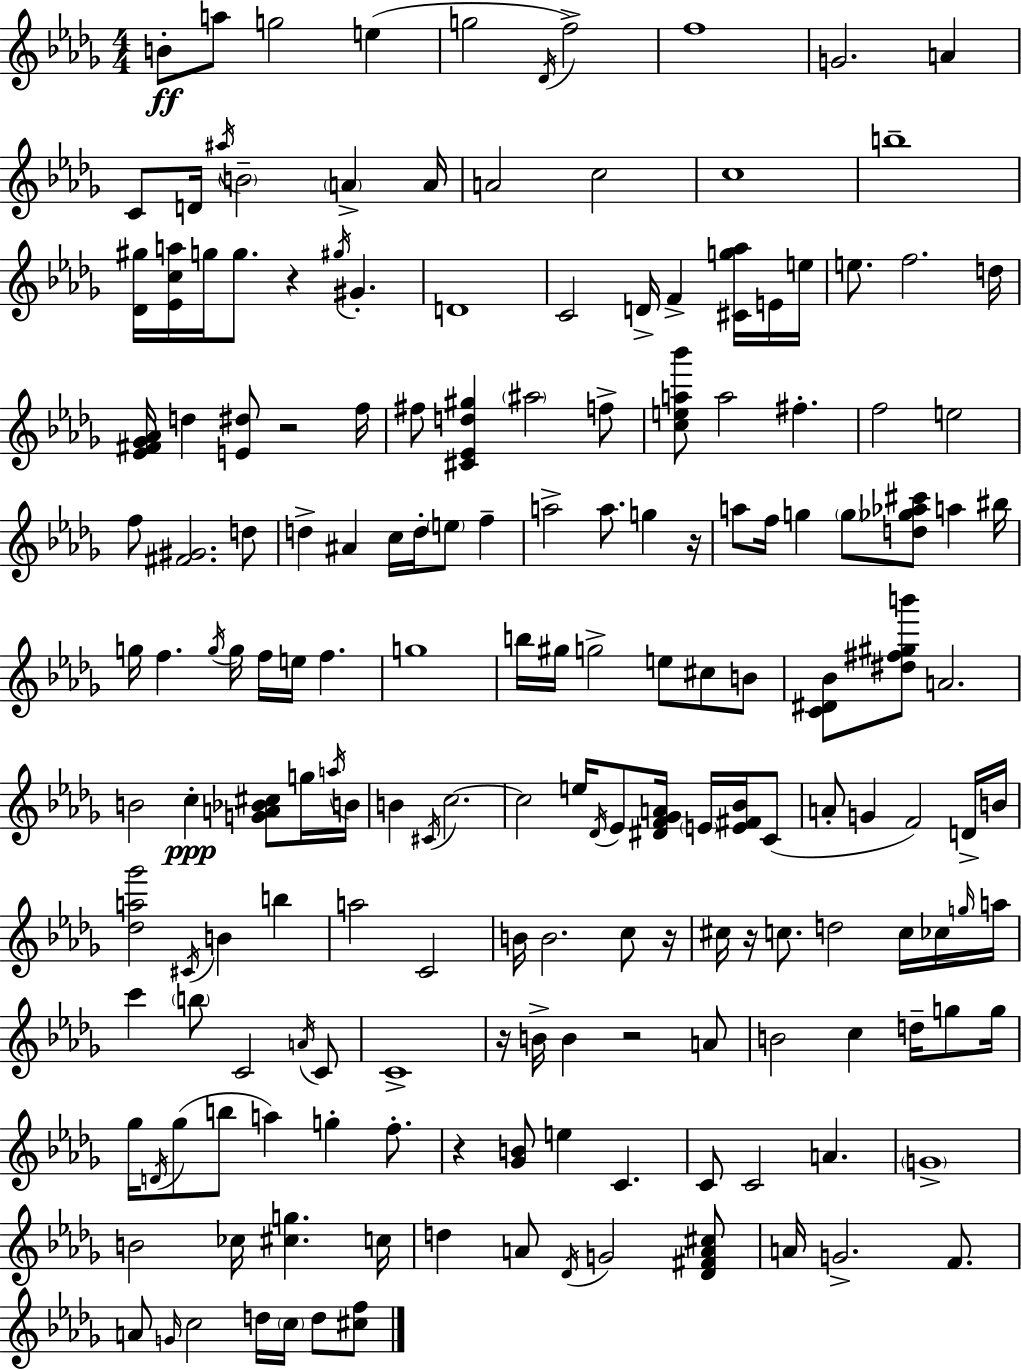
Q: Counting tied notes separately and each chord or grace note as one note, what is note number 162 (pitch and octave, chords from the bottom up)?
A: G4